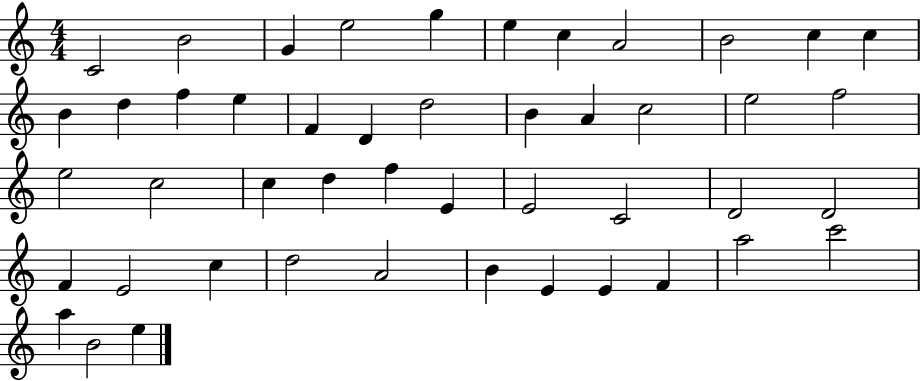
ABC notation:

X:1
T:
M:4/4
L:1/8
K:C
C4 B4 | G2 e4 g2 | e2 c2 A4 | B4 c2 c2 |
B2 d2 f2 e2 | F2 D2 d4 | B2 A2 c4 | e4 f4 |
e4 c4 | c2 d2 f2 E2 | E4 C4 | D4 D4 |
F2 E4 c2 | d4 A4 | B2 E2 E2 F2 | a4 c'4 |
a2 B4 e2 |]